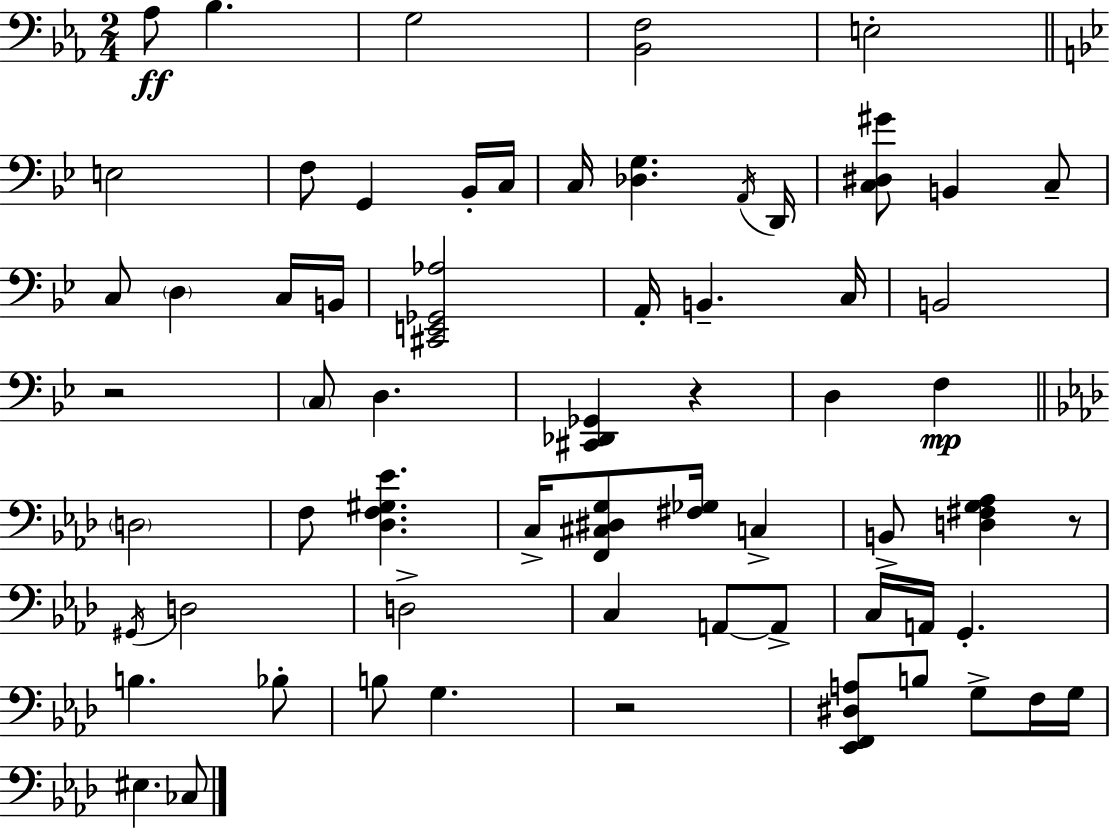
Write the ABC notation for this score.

X:1
T:
M:2/4
L:1/8
K:Cm clef=bass
!ff!A, B,3 | G,4 | [B,,F,]4 | .=E,4 ||
K:Bb clef=bass
=E,4 | F, G,,2 .B,,/2 C,/2 | C,/2 [_D,G,]3 {/A,,/2} =D,,/2 | [C,^D,^G] =B,,2 !tenuto!C, |
C, D,2 C,/2 =B,,/2 | [^C,,=E,,_G,,_A,]4 | .A,,/2 !tenuto!=B,,3 C,/2 | =B,,4 |
z4 | C, D,3 | [^C,,_D,,_G,,]2 z2 | D,2 !mp!F,2 ||
K:Ab clef=bass
=D,4 | F, [D,F,^G,E]3 | !accent!C,/2 [F,,^C,^D,G,] [^F,_G,]/2 !accent!=C,2 | !accent!=B,, [=D,^F,G,A,]2 z |
{/^G,,/2} =D,4 | !accent!=D,4 | C,2 =A,,- !accent!=A,, | C,/2 =A,,/2 .G,,3 |
=B,3 ._B, | =B, G,3 | z4 | [E,,F,,^D,=A,] =B, !accent!G, F,/2 G,/2 |
^E,3 _C, |]